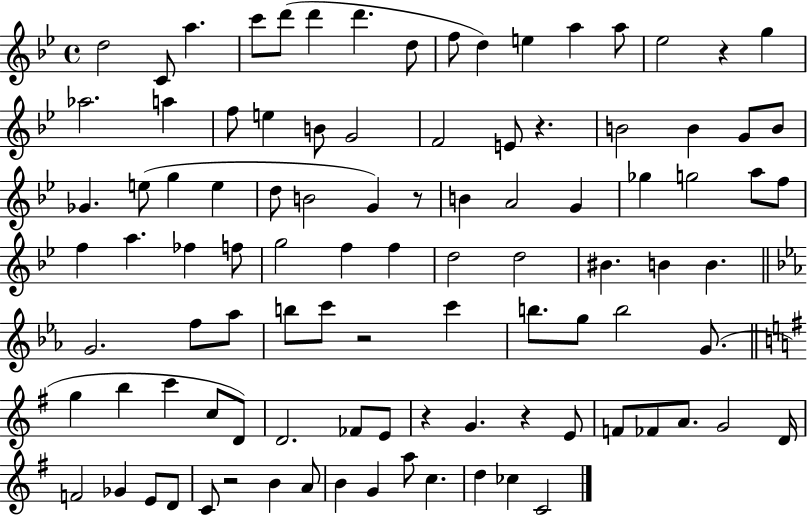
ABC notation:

X:1
T:
M:C
L:1/8
K:Bb
d4 C a3 | c' (d' d'2 d'3 d | f d2) =e2 a2 a | e4 z2 g2 |
_a6 =a2 | f =e2 =B G4 | F4 =E z3 | =B4 =B2 G =B |
_G3 (=e =g2 =e2 | d =B4 G2) z | =B2 A4 G2 | _g2 =g4 a f |
f2 a3 _f2 =f | g4 f2 f2 | d4 d4 | ^B3 =B2 =B3 ||
K:Eb
G6 f a | =b c' z4 c'2 | =b3/2 g =b4 (G3/2 ||
K:G
g2 b2 c'2 c D) | D6 _F E | z2 G3 z2 E | =F _F A3/2 G4 D/2 |
=F4 _G2 E D | C z4 B2 A | B2 G2 a c3 | d2 _c2 =C4 |]